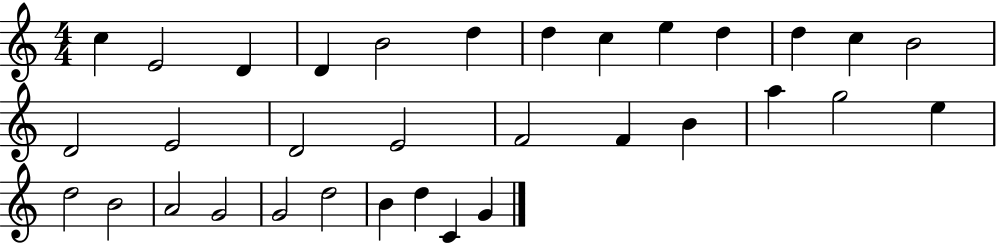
{
  \clef treble
  \numericTimeSignature
  \time 4/4
  \key c \major
  c''4 e'2 d'4 | d'4 b'2 d''4 | d''4 c''4 e''4 d''4 | d''4 c''4 b'2 | \break d'2 e'2 | d'2 e'2 | f'2 f'4 b'4 | a''4 g''2 e''4 | \break d''2 b'2 | a'2 g'2 | g'2 d''2 | b'4 d''4 c'4 g'4 | \break \bar "|."
}